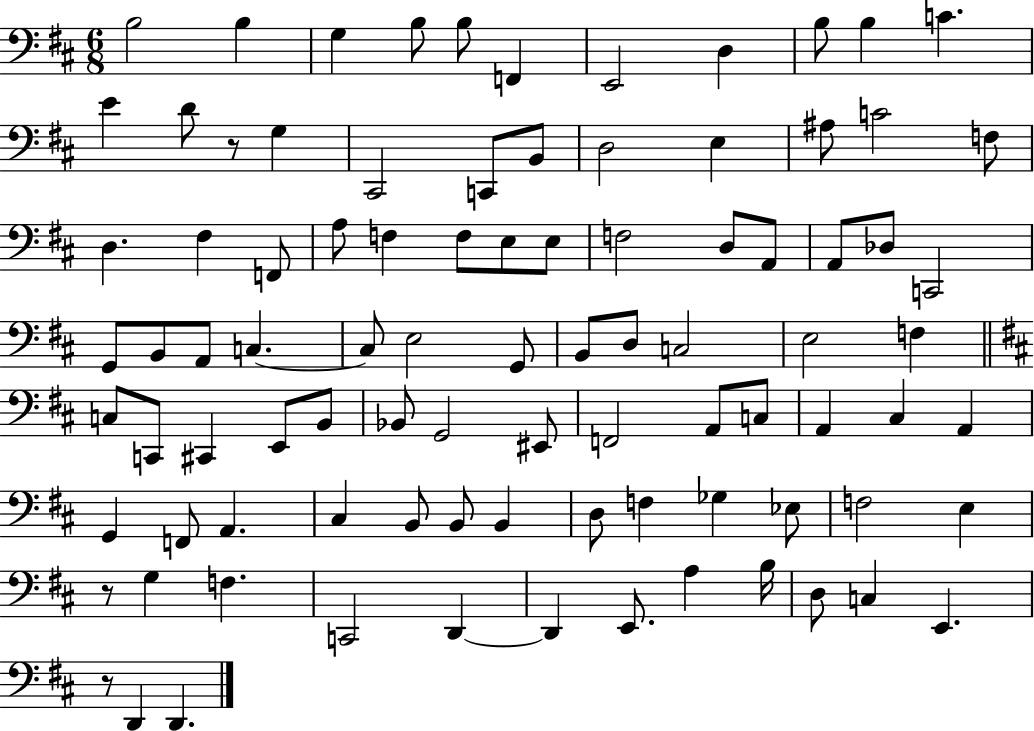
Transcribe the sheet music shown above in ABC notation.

X:1
T:
M:6/8
L:1/8
K:D clef=bass
B,4 B,2 | G,2 B, B, =F,,2 | E,,4 D,2 | B, B,2 =C3 |
E2 D z G,2 | C,,4 =C,, B,, | D,4 E,2 | ^A, =C4 =F, |
D,3 F,2 =F,, | A, =F,2 =F, E, E, | =F,4 D, A,, | A,, _D, =C,,4 |
G,, B,, A,, =C,3- | =C, E,4 G,, | B,, D, =C,4 | E,4 =F,2 ||
K:Bm clef=bass
=C, =C,, ^C,,2 E,, B,, | _B,, G,,4 ^E,, | =F,,4 A,, =C, | A,,2 C,2 A,,2 |
G,,2 =F,, A,,3 | C,2 B,, B,, B,,2 | D, =F,2 _G,2 _E, | =F,4 E,2 |
z G,2 =F,3 | =C,,4 D,,2- | D,,2 E,,3/2 A,2 B,/2 | D, =C,2 E,,3 |
z D,,2 D,,3 |]